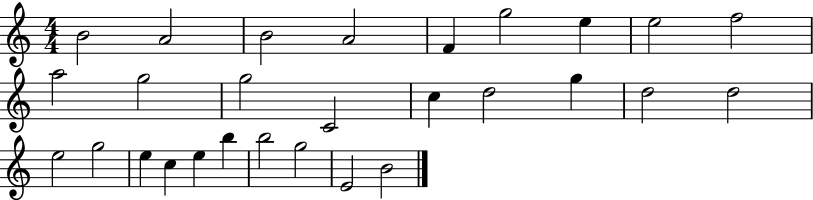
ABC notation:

X:1
T:
M:4/4
L:1/8
K:C
B4 A4 | B4 A4 | F2 g4 e2 | e4 f4 |
a4 g4 | g4 C4 | c2 d4 g2 | d4 d4 |
e4 g4 | e2 c2 e2 b2 | b4 g4 | E4 B4 |]